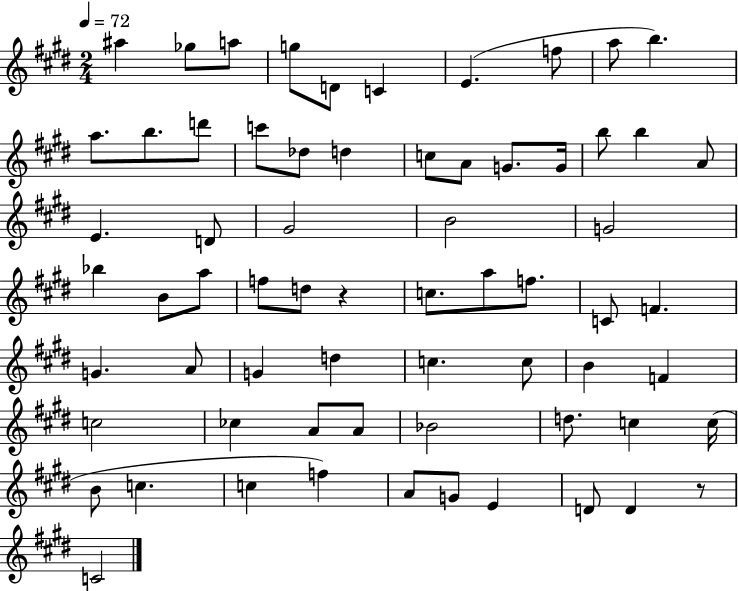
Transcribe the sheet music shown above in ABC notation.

X:1
T:
M:2/4
L:1/8
Q:1/4=72
K:E
^a2 _g =a | =g =D =C2 | (E3 =f | a b3) |
a3/2 b3/2 =d' | =c' _d =d2 | =c A =G3/2 =G/2 | b b2 A |
E3 =D | G4 | B4 | =G4 |
_b2 =B a | =f =d z2 | =c3/2 a =f3/2 | =C =F3 |
=G3 A | =G2 =d2 | =c3 =c | B2 =F2 |
=c4 | _c2 A A | _B4 | =d3/2 =c2 (=c/2 |
B =c3 | =c2 =f2) | A =G E2 | =D =D2 z |
=C4 |]